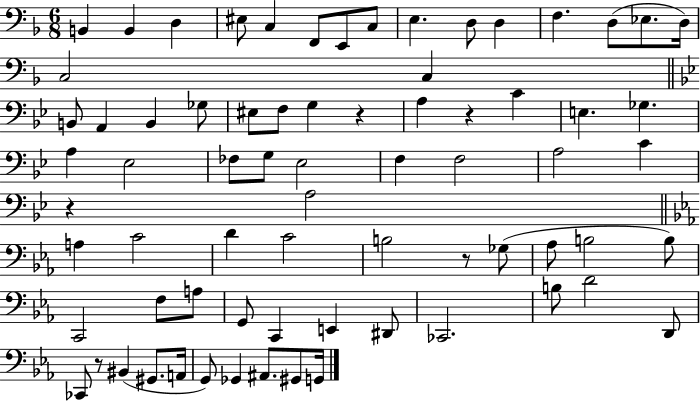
{
  \clef bass
  \numericTimeSignature
  \time 6/8
  \key f \major
  b,4 b,4 d4 | eis8 c4 f,8 e,8 c8 | e4. d8 d4 | f4. d8( ees8. d16) | \break c2 c4 | \bar "||" \break \key bes \major b,8 a,4 b,4 ges8 | eis8 f8 g4 r4 | a4 r4 c'4 | e4. ges4. | \break a4 ees2 | fes8 g8 ees2 | f4 f2 | a2 c'4 | \break r4 a2 | \bar "||" \break \key ees \major a4 c'2 | d'4 c'2 | b2 r8 ges8( | aes8 b2 b8) | \break c,2 f8 a8 | g,8 c,4 e,4 dis,8 | ces,2. | b8 d'2 d,8 | \break ces,8 r8 bis,4( gis,8. a,16 | g,8) ges,4 ais,8. gis,8 g,16 | \bar "|."
}